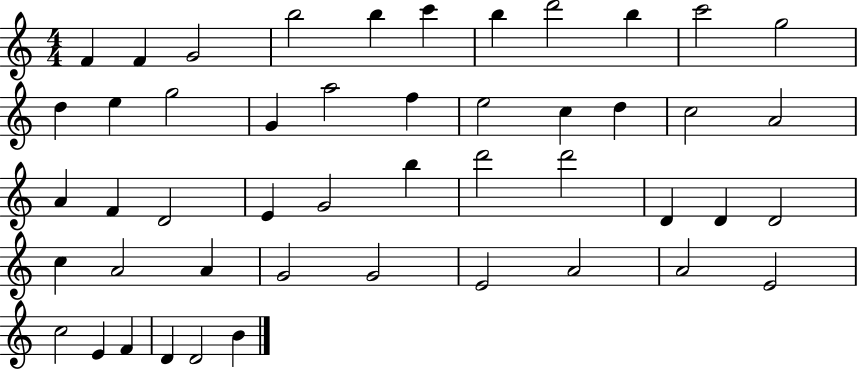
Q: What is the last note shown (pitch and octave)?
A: B4